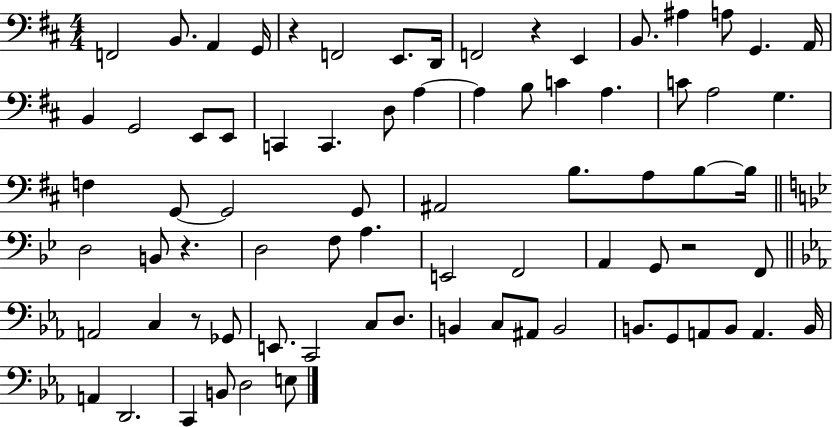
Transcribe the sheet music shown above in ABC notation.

X:1
T:
M:4/4
L:1/8
K:D clef=bass
=F,,4 B,,3/2 A,,2 G,,/2 | z2 =F,,4 E,,3/2 D,,/2 | =F,,4 z2 E,,2 | B,,3/2 ^A,2 =A, G,,3 =A,,/2 |
B,,2 G,,4 E,, E,, | =C,,2 =C,,3 D, A,2- | A,2 B, =C2 A,3 | =C A,4 G,3 |
=F,2 G,,- G,,4 G,, | ^A,,4 B,3/2 =A, B,- B,/2 ||
K:Gm clef=bass
D,4 =B,, z3 | D,4 F, A,3 | =E,,4 F,,4 | A,,2 G,, z4 F,, ||
K:Eb clef=bass
=A,,4 C,2 z _G,, | =E,,3/2 C,,4 C, D,3/2 | =B,,2 C, ^A,, =B,,4 | =B,,3/2 G,, =A,, =B,, =A,,3 =B,,/2 |
=A,,2 D,,6 | C,,2 =B,, D,4 =E, |]